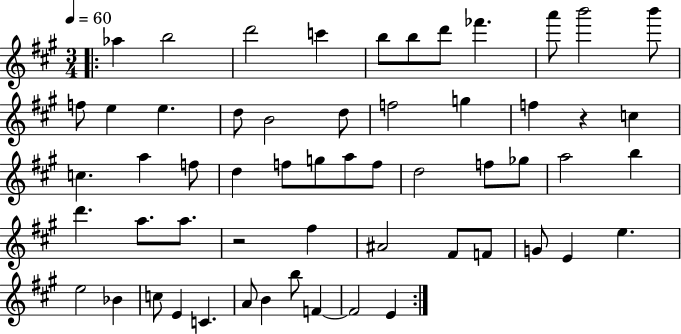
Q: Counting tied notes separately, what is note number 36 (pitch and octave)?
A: A5